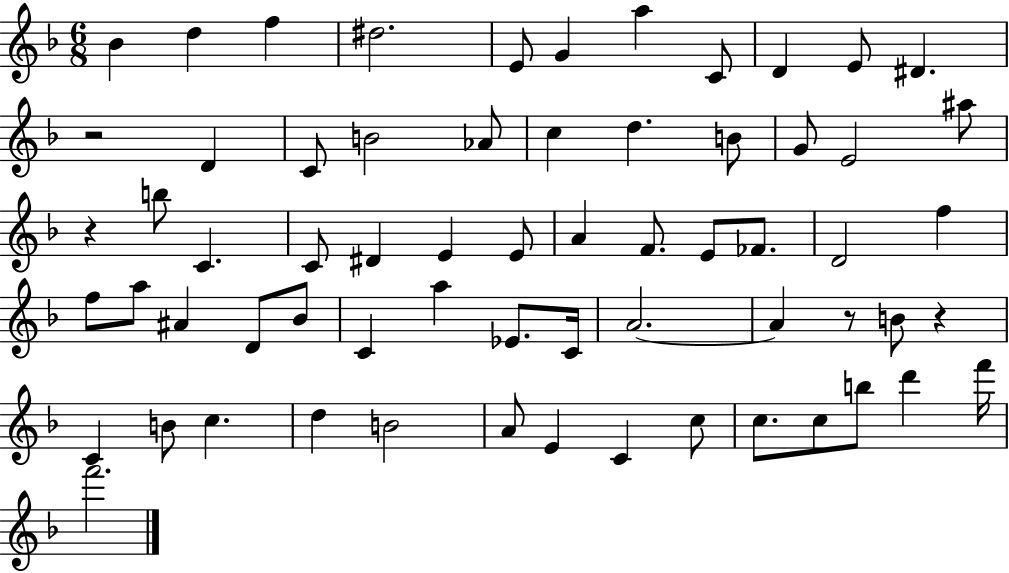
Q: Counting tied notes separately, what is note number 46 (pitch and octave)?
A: C4